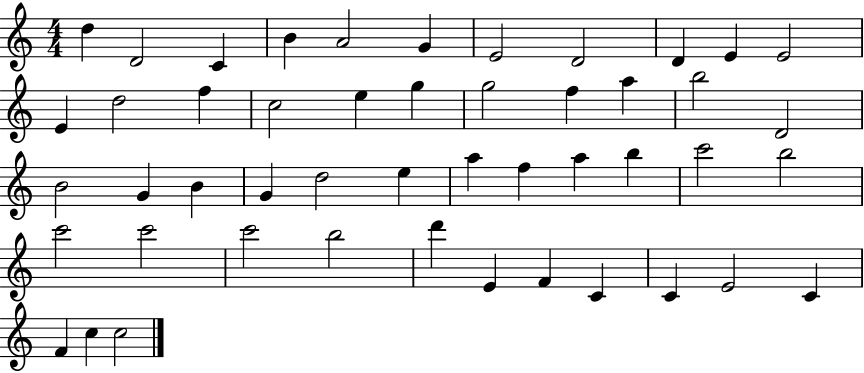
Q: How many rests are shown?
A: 0